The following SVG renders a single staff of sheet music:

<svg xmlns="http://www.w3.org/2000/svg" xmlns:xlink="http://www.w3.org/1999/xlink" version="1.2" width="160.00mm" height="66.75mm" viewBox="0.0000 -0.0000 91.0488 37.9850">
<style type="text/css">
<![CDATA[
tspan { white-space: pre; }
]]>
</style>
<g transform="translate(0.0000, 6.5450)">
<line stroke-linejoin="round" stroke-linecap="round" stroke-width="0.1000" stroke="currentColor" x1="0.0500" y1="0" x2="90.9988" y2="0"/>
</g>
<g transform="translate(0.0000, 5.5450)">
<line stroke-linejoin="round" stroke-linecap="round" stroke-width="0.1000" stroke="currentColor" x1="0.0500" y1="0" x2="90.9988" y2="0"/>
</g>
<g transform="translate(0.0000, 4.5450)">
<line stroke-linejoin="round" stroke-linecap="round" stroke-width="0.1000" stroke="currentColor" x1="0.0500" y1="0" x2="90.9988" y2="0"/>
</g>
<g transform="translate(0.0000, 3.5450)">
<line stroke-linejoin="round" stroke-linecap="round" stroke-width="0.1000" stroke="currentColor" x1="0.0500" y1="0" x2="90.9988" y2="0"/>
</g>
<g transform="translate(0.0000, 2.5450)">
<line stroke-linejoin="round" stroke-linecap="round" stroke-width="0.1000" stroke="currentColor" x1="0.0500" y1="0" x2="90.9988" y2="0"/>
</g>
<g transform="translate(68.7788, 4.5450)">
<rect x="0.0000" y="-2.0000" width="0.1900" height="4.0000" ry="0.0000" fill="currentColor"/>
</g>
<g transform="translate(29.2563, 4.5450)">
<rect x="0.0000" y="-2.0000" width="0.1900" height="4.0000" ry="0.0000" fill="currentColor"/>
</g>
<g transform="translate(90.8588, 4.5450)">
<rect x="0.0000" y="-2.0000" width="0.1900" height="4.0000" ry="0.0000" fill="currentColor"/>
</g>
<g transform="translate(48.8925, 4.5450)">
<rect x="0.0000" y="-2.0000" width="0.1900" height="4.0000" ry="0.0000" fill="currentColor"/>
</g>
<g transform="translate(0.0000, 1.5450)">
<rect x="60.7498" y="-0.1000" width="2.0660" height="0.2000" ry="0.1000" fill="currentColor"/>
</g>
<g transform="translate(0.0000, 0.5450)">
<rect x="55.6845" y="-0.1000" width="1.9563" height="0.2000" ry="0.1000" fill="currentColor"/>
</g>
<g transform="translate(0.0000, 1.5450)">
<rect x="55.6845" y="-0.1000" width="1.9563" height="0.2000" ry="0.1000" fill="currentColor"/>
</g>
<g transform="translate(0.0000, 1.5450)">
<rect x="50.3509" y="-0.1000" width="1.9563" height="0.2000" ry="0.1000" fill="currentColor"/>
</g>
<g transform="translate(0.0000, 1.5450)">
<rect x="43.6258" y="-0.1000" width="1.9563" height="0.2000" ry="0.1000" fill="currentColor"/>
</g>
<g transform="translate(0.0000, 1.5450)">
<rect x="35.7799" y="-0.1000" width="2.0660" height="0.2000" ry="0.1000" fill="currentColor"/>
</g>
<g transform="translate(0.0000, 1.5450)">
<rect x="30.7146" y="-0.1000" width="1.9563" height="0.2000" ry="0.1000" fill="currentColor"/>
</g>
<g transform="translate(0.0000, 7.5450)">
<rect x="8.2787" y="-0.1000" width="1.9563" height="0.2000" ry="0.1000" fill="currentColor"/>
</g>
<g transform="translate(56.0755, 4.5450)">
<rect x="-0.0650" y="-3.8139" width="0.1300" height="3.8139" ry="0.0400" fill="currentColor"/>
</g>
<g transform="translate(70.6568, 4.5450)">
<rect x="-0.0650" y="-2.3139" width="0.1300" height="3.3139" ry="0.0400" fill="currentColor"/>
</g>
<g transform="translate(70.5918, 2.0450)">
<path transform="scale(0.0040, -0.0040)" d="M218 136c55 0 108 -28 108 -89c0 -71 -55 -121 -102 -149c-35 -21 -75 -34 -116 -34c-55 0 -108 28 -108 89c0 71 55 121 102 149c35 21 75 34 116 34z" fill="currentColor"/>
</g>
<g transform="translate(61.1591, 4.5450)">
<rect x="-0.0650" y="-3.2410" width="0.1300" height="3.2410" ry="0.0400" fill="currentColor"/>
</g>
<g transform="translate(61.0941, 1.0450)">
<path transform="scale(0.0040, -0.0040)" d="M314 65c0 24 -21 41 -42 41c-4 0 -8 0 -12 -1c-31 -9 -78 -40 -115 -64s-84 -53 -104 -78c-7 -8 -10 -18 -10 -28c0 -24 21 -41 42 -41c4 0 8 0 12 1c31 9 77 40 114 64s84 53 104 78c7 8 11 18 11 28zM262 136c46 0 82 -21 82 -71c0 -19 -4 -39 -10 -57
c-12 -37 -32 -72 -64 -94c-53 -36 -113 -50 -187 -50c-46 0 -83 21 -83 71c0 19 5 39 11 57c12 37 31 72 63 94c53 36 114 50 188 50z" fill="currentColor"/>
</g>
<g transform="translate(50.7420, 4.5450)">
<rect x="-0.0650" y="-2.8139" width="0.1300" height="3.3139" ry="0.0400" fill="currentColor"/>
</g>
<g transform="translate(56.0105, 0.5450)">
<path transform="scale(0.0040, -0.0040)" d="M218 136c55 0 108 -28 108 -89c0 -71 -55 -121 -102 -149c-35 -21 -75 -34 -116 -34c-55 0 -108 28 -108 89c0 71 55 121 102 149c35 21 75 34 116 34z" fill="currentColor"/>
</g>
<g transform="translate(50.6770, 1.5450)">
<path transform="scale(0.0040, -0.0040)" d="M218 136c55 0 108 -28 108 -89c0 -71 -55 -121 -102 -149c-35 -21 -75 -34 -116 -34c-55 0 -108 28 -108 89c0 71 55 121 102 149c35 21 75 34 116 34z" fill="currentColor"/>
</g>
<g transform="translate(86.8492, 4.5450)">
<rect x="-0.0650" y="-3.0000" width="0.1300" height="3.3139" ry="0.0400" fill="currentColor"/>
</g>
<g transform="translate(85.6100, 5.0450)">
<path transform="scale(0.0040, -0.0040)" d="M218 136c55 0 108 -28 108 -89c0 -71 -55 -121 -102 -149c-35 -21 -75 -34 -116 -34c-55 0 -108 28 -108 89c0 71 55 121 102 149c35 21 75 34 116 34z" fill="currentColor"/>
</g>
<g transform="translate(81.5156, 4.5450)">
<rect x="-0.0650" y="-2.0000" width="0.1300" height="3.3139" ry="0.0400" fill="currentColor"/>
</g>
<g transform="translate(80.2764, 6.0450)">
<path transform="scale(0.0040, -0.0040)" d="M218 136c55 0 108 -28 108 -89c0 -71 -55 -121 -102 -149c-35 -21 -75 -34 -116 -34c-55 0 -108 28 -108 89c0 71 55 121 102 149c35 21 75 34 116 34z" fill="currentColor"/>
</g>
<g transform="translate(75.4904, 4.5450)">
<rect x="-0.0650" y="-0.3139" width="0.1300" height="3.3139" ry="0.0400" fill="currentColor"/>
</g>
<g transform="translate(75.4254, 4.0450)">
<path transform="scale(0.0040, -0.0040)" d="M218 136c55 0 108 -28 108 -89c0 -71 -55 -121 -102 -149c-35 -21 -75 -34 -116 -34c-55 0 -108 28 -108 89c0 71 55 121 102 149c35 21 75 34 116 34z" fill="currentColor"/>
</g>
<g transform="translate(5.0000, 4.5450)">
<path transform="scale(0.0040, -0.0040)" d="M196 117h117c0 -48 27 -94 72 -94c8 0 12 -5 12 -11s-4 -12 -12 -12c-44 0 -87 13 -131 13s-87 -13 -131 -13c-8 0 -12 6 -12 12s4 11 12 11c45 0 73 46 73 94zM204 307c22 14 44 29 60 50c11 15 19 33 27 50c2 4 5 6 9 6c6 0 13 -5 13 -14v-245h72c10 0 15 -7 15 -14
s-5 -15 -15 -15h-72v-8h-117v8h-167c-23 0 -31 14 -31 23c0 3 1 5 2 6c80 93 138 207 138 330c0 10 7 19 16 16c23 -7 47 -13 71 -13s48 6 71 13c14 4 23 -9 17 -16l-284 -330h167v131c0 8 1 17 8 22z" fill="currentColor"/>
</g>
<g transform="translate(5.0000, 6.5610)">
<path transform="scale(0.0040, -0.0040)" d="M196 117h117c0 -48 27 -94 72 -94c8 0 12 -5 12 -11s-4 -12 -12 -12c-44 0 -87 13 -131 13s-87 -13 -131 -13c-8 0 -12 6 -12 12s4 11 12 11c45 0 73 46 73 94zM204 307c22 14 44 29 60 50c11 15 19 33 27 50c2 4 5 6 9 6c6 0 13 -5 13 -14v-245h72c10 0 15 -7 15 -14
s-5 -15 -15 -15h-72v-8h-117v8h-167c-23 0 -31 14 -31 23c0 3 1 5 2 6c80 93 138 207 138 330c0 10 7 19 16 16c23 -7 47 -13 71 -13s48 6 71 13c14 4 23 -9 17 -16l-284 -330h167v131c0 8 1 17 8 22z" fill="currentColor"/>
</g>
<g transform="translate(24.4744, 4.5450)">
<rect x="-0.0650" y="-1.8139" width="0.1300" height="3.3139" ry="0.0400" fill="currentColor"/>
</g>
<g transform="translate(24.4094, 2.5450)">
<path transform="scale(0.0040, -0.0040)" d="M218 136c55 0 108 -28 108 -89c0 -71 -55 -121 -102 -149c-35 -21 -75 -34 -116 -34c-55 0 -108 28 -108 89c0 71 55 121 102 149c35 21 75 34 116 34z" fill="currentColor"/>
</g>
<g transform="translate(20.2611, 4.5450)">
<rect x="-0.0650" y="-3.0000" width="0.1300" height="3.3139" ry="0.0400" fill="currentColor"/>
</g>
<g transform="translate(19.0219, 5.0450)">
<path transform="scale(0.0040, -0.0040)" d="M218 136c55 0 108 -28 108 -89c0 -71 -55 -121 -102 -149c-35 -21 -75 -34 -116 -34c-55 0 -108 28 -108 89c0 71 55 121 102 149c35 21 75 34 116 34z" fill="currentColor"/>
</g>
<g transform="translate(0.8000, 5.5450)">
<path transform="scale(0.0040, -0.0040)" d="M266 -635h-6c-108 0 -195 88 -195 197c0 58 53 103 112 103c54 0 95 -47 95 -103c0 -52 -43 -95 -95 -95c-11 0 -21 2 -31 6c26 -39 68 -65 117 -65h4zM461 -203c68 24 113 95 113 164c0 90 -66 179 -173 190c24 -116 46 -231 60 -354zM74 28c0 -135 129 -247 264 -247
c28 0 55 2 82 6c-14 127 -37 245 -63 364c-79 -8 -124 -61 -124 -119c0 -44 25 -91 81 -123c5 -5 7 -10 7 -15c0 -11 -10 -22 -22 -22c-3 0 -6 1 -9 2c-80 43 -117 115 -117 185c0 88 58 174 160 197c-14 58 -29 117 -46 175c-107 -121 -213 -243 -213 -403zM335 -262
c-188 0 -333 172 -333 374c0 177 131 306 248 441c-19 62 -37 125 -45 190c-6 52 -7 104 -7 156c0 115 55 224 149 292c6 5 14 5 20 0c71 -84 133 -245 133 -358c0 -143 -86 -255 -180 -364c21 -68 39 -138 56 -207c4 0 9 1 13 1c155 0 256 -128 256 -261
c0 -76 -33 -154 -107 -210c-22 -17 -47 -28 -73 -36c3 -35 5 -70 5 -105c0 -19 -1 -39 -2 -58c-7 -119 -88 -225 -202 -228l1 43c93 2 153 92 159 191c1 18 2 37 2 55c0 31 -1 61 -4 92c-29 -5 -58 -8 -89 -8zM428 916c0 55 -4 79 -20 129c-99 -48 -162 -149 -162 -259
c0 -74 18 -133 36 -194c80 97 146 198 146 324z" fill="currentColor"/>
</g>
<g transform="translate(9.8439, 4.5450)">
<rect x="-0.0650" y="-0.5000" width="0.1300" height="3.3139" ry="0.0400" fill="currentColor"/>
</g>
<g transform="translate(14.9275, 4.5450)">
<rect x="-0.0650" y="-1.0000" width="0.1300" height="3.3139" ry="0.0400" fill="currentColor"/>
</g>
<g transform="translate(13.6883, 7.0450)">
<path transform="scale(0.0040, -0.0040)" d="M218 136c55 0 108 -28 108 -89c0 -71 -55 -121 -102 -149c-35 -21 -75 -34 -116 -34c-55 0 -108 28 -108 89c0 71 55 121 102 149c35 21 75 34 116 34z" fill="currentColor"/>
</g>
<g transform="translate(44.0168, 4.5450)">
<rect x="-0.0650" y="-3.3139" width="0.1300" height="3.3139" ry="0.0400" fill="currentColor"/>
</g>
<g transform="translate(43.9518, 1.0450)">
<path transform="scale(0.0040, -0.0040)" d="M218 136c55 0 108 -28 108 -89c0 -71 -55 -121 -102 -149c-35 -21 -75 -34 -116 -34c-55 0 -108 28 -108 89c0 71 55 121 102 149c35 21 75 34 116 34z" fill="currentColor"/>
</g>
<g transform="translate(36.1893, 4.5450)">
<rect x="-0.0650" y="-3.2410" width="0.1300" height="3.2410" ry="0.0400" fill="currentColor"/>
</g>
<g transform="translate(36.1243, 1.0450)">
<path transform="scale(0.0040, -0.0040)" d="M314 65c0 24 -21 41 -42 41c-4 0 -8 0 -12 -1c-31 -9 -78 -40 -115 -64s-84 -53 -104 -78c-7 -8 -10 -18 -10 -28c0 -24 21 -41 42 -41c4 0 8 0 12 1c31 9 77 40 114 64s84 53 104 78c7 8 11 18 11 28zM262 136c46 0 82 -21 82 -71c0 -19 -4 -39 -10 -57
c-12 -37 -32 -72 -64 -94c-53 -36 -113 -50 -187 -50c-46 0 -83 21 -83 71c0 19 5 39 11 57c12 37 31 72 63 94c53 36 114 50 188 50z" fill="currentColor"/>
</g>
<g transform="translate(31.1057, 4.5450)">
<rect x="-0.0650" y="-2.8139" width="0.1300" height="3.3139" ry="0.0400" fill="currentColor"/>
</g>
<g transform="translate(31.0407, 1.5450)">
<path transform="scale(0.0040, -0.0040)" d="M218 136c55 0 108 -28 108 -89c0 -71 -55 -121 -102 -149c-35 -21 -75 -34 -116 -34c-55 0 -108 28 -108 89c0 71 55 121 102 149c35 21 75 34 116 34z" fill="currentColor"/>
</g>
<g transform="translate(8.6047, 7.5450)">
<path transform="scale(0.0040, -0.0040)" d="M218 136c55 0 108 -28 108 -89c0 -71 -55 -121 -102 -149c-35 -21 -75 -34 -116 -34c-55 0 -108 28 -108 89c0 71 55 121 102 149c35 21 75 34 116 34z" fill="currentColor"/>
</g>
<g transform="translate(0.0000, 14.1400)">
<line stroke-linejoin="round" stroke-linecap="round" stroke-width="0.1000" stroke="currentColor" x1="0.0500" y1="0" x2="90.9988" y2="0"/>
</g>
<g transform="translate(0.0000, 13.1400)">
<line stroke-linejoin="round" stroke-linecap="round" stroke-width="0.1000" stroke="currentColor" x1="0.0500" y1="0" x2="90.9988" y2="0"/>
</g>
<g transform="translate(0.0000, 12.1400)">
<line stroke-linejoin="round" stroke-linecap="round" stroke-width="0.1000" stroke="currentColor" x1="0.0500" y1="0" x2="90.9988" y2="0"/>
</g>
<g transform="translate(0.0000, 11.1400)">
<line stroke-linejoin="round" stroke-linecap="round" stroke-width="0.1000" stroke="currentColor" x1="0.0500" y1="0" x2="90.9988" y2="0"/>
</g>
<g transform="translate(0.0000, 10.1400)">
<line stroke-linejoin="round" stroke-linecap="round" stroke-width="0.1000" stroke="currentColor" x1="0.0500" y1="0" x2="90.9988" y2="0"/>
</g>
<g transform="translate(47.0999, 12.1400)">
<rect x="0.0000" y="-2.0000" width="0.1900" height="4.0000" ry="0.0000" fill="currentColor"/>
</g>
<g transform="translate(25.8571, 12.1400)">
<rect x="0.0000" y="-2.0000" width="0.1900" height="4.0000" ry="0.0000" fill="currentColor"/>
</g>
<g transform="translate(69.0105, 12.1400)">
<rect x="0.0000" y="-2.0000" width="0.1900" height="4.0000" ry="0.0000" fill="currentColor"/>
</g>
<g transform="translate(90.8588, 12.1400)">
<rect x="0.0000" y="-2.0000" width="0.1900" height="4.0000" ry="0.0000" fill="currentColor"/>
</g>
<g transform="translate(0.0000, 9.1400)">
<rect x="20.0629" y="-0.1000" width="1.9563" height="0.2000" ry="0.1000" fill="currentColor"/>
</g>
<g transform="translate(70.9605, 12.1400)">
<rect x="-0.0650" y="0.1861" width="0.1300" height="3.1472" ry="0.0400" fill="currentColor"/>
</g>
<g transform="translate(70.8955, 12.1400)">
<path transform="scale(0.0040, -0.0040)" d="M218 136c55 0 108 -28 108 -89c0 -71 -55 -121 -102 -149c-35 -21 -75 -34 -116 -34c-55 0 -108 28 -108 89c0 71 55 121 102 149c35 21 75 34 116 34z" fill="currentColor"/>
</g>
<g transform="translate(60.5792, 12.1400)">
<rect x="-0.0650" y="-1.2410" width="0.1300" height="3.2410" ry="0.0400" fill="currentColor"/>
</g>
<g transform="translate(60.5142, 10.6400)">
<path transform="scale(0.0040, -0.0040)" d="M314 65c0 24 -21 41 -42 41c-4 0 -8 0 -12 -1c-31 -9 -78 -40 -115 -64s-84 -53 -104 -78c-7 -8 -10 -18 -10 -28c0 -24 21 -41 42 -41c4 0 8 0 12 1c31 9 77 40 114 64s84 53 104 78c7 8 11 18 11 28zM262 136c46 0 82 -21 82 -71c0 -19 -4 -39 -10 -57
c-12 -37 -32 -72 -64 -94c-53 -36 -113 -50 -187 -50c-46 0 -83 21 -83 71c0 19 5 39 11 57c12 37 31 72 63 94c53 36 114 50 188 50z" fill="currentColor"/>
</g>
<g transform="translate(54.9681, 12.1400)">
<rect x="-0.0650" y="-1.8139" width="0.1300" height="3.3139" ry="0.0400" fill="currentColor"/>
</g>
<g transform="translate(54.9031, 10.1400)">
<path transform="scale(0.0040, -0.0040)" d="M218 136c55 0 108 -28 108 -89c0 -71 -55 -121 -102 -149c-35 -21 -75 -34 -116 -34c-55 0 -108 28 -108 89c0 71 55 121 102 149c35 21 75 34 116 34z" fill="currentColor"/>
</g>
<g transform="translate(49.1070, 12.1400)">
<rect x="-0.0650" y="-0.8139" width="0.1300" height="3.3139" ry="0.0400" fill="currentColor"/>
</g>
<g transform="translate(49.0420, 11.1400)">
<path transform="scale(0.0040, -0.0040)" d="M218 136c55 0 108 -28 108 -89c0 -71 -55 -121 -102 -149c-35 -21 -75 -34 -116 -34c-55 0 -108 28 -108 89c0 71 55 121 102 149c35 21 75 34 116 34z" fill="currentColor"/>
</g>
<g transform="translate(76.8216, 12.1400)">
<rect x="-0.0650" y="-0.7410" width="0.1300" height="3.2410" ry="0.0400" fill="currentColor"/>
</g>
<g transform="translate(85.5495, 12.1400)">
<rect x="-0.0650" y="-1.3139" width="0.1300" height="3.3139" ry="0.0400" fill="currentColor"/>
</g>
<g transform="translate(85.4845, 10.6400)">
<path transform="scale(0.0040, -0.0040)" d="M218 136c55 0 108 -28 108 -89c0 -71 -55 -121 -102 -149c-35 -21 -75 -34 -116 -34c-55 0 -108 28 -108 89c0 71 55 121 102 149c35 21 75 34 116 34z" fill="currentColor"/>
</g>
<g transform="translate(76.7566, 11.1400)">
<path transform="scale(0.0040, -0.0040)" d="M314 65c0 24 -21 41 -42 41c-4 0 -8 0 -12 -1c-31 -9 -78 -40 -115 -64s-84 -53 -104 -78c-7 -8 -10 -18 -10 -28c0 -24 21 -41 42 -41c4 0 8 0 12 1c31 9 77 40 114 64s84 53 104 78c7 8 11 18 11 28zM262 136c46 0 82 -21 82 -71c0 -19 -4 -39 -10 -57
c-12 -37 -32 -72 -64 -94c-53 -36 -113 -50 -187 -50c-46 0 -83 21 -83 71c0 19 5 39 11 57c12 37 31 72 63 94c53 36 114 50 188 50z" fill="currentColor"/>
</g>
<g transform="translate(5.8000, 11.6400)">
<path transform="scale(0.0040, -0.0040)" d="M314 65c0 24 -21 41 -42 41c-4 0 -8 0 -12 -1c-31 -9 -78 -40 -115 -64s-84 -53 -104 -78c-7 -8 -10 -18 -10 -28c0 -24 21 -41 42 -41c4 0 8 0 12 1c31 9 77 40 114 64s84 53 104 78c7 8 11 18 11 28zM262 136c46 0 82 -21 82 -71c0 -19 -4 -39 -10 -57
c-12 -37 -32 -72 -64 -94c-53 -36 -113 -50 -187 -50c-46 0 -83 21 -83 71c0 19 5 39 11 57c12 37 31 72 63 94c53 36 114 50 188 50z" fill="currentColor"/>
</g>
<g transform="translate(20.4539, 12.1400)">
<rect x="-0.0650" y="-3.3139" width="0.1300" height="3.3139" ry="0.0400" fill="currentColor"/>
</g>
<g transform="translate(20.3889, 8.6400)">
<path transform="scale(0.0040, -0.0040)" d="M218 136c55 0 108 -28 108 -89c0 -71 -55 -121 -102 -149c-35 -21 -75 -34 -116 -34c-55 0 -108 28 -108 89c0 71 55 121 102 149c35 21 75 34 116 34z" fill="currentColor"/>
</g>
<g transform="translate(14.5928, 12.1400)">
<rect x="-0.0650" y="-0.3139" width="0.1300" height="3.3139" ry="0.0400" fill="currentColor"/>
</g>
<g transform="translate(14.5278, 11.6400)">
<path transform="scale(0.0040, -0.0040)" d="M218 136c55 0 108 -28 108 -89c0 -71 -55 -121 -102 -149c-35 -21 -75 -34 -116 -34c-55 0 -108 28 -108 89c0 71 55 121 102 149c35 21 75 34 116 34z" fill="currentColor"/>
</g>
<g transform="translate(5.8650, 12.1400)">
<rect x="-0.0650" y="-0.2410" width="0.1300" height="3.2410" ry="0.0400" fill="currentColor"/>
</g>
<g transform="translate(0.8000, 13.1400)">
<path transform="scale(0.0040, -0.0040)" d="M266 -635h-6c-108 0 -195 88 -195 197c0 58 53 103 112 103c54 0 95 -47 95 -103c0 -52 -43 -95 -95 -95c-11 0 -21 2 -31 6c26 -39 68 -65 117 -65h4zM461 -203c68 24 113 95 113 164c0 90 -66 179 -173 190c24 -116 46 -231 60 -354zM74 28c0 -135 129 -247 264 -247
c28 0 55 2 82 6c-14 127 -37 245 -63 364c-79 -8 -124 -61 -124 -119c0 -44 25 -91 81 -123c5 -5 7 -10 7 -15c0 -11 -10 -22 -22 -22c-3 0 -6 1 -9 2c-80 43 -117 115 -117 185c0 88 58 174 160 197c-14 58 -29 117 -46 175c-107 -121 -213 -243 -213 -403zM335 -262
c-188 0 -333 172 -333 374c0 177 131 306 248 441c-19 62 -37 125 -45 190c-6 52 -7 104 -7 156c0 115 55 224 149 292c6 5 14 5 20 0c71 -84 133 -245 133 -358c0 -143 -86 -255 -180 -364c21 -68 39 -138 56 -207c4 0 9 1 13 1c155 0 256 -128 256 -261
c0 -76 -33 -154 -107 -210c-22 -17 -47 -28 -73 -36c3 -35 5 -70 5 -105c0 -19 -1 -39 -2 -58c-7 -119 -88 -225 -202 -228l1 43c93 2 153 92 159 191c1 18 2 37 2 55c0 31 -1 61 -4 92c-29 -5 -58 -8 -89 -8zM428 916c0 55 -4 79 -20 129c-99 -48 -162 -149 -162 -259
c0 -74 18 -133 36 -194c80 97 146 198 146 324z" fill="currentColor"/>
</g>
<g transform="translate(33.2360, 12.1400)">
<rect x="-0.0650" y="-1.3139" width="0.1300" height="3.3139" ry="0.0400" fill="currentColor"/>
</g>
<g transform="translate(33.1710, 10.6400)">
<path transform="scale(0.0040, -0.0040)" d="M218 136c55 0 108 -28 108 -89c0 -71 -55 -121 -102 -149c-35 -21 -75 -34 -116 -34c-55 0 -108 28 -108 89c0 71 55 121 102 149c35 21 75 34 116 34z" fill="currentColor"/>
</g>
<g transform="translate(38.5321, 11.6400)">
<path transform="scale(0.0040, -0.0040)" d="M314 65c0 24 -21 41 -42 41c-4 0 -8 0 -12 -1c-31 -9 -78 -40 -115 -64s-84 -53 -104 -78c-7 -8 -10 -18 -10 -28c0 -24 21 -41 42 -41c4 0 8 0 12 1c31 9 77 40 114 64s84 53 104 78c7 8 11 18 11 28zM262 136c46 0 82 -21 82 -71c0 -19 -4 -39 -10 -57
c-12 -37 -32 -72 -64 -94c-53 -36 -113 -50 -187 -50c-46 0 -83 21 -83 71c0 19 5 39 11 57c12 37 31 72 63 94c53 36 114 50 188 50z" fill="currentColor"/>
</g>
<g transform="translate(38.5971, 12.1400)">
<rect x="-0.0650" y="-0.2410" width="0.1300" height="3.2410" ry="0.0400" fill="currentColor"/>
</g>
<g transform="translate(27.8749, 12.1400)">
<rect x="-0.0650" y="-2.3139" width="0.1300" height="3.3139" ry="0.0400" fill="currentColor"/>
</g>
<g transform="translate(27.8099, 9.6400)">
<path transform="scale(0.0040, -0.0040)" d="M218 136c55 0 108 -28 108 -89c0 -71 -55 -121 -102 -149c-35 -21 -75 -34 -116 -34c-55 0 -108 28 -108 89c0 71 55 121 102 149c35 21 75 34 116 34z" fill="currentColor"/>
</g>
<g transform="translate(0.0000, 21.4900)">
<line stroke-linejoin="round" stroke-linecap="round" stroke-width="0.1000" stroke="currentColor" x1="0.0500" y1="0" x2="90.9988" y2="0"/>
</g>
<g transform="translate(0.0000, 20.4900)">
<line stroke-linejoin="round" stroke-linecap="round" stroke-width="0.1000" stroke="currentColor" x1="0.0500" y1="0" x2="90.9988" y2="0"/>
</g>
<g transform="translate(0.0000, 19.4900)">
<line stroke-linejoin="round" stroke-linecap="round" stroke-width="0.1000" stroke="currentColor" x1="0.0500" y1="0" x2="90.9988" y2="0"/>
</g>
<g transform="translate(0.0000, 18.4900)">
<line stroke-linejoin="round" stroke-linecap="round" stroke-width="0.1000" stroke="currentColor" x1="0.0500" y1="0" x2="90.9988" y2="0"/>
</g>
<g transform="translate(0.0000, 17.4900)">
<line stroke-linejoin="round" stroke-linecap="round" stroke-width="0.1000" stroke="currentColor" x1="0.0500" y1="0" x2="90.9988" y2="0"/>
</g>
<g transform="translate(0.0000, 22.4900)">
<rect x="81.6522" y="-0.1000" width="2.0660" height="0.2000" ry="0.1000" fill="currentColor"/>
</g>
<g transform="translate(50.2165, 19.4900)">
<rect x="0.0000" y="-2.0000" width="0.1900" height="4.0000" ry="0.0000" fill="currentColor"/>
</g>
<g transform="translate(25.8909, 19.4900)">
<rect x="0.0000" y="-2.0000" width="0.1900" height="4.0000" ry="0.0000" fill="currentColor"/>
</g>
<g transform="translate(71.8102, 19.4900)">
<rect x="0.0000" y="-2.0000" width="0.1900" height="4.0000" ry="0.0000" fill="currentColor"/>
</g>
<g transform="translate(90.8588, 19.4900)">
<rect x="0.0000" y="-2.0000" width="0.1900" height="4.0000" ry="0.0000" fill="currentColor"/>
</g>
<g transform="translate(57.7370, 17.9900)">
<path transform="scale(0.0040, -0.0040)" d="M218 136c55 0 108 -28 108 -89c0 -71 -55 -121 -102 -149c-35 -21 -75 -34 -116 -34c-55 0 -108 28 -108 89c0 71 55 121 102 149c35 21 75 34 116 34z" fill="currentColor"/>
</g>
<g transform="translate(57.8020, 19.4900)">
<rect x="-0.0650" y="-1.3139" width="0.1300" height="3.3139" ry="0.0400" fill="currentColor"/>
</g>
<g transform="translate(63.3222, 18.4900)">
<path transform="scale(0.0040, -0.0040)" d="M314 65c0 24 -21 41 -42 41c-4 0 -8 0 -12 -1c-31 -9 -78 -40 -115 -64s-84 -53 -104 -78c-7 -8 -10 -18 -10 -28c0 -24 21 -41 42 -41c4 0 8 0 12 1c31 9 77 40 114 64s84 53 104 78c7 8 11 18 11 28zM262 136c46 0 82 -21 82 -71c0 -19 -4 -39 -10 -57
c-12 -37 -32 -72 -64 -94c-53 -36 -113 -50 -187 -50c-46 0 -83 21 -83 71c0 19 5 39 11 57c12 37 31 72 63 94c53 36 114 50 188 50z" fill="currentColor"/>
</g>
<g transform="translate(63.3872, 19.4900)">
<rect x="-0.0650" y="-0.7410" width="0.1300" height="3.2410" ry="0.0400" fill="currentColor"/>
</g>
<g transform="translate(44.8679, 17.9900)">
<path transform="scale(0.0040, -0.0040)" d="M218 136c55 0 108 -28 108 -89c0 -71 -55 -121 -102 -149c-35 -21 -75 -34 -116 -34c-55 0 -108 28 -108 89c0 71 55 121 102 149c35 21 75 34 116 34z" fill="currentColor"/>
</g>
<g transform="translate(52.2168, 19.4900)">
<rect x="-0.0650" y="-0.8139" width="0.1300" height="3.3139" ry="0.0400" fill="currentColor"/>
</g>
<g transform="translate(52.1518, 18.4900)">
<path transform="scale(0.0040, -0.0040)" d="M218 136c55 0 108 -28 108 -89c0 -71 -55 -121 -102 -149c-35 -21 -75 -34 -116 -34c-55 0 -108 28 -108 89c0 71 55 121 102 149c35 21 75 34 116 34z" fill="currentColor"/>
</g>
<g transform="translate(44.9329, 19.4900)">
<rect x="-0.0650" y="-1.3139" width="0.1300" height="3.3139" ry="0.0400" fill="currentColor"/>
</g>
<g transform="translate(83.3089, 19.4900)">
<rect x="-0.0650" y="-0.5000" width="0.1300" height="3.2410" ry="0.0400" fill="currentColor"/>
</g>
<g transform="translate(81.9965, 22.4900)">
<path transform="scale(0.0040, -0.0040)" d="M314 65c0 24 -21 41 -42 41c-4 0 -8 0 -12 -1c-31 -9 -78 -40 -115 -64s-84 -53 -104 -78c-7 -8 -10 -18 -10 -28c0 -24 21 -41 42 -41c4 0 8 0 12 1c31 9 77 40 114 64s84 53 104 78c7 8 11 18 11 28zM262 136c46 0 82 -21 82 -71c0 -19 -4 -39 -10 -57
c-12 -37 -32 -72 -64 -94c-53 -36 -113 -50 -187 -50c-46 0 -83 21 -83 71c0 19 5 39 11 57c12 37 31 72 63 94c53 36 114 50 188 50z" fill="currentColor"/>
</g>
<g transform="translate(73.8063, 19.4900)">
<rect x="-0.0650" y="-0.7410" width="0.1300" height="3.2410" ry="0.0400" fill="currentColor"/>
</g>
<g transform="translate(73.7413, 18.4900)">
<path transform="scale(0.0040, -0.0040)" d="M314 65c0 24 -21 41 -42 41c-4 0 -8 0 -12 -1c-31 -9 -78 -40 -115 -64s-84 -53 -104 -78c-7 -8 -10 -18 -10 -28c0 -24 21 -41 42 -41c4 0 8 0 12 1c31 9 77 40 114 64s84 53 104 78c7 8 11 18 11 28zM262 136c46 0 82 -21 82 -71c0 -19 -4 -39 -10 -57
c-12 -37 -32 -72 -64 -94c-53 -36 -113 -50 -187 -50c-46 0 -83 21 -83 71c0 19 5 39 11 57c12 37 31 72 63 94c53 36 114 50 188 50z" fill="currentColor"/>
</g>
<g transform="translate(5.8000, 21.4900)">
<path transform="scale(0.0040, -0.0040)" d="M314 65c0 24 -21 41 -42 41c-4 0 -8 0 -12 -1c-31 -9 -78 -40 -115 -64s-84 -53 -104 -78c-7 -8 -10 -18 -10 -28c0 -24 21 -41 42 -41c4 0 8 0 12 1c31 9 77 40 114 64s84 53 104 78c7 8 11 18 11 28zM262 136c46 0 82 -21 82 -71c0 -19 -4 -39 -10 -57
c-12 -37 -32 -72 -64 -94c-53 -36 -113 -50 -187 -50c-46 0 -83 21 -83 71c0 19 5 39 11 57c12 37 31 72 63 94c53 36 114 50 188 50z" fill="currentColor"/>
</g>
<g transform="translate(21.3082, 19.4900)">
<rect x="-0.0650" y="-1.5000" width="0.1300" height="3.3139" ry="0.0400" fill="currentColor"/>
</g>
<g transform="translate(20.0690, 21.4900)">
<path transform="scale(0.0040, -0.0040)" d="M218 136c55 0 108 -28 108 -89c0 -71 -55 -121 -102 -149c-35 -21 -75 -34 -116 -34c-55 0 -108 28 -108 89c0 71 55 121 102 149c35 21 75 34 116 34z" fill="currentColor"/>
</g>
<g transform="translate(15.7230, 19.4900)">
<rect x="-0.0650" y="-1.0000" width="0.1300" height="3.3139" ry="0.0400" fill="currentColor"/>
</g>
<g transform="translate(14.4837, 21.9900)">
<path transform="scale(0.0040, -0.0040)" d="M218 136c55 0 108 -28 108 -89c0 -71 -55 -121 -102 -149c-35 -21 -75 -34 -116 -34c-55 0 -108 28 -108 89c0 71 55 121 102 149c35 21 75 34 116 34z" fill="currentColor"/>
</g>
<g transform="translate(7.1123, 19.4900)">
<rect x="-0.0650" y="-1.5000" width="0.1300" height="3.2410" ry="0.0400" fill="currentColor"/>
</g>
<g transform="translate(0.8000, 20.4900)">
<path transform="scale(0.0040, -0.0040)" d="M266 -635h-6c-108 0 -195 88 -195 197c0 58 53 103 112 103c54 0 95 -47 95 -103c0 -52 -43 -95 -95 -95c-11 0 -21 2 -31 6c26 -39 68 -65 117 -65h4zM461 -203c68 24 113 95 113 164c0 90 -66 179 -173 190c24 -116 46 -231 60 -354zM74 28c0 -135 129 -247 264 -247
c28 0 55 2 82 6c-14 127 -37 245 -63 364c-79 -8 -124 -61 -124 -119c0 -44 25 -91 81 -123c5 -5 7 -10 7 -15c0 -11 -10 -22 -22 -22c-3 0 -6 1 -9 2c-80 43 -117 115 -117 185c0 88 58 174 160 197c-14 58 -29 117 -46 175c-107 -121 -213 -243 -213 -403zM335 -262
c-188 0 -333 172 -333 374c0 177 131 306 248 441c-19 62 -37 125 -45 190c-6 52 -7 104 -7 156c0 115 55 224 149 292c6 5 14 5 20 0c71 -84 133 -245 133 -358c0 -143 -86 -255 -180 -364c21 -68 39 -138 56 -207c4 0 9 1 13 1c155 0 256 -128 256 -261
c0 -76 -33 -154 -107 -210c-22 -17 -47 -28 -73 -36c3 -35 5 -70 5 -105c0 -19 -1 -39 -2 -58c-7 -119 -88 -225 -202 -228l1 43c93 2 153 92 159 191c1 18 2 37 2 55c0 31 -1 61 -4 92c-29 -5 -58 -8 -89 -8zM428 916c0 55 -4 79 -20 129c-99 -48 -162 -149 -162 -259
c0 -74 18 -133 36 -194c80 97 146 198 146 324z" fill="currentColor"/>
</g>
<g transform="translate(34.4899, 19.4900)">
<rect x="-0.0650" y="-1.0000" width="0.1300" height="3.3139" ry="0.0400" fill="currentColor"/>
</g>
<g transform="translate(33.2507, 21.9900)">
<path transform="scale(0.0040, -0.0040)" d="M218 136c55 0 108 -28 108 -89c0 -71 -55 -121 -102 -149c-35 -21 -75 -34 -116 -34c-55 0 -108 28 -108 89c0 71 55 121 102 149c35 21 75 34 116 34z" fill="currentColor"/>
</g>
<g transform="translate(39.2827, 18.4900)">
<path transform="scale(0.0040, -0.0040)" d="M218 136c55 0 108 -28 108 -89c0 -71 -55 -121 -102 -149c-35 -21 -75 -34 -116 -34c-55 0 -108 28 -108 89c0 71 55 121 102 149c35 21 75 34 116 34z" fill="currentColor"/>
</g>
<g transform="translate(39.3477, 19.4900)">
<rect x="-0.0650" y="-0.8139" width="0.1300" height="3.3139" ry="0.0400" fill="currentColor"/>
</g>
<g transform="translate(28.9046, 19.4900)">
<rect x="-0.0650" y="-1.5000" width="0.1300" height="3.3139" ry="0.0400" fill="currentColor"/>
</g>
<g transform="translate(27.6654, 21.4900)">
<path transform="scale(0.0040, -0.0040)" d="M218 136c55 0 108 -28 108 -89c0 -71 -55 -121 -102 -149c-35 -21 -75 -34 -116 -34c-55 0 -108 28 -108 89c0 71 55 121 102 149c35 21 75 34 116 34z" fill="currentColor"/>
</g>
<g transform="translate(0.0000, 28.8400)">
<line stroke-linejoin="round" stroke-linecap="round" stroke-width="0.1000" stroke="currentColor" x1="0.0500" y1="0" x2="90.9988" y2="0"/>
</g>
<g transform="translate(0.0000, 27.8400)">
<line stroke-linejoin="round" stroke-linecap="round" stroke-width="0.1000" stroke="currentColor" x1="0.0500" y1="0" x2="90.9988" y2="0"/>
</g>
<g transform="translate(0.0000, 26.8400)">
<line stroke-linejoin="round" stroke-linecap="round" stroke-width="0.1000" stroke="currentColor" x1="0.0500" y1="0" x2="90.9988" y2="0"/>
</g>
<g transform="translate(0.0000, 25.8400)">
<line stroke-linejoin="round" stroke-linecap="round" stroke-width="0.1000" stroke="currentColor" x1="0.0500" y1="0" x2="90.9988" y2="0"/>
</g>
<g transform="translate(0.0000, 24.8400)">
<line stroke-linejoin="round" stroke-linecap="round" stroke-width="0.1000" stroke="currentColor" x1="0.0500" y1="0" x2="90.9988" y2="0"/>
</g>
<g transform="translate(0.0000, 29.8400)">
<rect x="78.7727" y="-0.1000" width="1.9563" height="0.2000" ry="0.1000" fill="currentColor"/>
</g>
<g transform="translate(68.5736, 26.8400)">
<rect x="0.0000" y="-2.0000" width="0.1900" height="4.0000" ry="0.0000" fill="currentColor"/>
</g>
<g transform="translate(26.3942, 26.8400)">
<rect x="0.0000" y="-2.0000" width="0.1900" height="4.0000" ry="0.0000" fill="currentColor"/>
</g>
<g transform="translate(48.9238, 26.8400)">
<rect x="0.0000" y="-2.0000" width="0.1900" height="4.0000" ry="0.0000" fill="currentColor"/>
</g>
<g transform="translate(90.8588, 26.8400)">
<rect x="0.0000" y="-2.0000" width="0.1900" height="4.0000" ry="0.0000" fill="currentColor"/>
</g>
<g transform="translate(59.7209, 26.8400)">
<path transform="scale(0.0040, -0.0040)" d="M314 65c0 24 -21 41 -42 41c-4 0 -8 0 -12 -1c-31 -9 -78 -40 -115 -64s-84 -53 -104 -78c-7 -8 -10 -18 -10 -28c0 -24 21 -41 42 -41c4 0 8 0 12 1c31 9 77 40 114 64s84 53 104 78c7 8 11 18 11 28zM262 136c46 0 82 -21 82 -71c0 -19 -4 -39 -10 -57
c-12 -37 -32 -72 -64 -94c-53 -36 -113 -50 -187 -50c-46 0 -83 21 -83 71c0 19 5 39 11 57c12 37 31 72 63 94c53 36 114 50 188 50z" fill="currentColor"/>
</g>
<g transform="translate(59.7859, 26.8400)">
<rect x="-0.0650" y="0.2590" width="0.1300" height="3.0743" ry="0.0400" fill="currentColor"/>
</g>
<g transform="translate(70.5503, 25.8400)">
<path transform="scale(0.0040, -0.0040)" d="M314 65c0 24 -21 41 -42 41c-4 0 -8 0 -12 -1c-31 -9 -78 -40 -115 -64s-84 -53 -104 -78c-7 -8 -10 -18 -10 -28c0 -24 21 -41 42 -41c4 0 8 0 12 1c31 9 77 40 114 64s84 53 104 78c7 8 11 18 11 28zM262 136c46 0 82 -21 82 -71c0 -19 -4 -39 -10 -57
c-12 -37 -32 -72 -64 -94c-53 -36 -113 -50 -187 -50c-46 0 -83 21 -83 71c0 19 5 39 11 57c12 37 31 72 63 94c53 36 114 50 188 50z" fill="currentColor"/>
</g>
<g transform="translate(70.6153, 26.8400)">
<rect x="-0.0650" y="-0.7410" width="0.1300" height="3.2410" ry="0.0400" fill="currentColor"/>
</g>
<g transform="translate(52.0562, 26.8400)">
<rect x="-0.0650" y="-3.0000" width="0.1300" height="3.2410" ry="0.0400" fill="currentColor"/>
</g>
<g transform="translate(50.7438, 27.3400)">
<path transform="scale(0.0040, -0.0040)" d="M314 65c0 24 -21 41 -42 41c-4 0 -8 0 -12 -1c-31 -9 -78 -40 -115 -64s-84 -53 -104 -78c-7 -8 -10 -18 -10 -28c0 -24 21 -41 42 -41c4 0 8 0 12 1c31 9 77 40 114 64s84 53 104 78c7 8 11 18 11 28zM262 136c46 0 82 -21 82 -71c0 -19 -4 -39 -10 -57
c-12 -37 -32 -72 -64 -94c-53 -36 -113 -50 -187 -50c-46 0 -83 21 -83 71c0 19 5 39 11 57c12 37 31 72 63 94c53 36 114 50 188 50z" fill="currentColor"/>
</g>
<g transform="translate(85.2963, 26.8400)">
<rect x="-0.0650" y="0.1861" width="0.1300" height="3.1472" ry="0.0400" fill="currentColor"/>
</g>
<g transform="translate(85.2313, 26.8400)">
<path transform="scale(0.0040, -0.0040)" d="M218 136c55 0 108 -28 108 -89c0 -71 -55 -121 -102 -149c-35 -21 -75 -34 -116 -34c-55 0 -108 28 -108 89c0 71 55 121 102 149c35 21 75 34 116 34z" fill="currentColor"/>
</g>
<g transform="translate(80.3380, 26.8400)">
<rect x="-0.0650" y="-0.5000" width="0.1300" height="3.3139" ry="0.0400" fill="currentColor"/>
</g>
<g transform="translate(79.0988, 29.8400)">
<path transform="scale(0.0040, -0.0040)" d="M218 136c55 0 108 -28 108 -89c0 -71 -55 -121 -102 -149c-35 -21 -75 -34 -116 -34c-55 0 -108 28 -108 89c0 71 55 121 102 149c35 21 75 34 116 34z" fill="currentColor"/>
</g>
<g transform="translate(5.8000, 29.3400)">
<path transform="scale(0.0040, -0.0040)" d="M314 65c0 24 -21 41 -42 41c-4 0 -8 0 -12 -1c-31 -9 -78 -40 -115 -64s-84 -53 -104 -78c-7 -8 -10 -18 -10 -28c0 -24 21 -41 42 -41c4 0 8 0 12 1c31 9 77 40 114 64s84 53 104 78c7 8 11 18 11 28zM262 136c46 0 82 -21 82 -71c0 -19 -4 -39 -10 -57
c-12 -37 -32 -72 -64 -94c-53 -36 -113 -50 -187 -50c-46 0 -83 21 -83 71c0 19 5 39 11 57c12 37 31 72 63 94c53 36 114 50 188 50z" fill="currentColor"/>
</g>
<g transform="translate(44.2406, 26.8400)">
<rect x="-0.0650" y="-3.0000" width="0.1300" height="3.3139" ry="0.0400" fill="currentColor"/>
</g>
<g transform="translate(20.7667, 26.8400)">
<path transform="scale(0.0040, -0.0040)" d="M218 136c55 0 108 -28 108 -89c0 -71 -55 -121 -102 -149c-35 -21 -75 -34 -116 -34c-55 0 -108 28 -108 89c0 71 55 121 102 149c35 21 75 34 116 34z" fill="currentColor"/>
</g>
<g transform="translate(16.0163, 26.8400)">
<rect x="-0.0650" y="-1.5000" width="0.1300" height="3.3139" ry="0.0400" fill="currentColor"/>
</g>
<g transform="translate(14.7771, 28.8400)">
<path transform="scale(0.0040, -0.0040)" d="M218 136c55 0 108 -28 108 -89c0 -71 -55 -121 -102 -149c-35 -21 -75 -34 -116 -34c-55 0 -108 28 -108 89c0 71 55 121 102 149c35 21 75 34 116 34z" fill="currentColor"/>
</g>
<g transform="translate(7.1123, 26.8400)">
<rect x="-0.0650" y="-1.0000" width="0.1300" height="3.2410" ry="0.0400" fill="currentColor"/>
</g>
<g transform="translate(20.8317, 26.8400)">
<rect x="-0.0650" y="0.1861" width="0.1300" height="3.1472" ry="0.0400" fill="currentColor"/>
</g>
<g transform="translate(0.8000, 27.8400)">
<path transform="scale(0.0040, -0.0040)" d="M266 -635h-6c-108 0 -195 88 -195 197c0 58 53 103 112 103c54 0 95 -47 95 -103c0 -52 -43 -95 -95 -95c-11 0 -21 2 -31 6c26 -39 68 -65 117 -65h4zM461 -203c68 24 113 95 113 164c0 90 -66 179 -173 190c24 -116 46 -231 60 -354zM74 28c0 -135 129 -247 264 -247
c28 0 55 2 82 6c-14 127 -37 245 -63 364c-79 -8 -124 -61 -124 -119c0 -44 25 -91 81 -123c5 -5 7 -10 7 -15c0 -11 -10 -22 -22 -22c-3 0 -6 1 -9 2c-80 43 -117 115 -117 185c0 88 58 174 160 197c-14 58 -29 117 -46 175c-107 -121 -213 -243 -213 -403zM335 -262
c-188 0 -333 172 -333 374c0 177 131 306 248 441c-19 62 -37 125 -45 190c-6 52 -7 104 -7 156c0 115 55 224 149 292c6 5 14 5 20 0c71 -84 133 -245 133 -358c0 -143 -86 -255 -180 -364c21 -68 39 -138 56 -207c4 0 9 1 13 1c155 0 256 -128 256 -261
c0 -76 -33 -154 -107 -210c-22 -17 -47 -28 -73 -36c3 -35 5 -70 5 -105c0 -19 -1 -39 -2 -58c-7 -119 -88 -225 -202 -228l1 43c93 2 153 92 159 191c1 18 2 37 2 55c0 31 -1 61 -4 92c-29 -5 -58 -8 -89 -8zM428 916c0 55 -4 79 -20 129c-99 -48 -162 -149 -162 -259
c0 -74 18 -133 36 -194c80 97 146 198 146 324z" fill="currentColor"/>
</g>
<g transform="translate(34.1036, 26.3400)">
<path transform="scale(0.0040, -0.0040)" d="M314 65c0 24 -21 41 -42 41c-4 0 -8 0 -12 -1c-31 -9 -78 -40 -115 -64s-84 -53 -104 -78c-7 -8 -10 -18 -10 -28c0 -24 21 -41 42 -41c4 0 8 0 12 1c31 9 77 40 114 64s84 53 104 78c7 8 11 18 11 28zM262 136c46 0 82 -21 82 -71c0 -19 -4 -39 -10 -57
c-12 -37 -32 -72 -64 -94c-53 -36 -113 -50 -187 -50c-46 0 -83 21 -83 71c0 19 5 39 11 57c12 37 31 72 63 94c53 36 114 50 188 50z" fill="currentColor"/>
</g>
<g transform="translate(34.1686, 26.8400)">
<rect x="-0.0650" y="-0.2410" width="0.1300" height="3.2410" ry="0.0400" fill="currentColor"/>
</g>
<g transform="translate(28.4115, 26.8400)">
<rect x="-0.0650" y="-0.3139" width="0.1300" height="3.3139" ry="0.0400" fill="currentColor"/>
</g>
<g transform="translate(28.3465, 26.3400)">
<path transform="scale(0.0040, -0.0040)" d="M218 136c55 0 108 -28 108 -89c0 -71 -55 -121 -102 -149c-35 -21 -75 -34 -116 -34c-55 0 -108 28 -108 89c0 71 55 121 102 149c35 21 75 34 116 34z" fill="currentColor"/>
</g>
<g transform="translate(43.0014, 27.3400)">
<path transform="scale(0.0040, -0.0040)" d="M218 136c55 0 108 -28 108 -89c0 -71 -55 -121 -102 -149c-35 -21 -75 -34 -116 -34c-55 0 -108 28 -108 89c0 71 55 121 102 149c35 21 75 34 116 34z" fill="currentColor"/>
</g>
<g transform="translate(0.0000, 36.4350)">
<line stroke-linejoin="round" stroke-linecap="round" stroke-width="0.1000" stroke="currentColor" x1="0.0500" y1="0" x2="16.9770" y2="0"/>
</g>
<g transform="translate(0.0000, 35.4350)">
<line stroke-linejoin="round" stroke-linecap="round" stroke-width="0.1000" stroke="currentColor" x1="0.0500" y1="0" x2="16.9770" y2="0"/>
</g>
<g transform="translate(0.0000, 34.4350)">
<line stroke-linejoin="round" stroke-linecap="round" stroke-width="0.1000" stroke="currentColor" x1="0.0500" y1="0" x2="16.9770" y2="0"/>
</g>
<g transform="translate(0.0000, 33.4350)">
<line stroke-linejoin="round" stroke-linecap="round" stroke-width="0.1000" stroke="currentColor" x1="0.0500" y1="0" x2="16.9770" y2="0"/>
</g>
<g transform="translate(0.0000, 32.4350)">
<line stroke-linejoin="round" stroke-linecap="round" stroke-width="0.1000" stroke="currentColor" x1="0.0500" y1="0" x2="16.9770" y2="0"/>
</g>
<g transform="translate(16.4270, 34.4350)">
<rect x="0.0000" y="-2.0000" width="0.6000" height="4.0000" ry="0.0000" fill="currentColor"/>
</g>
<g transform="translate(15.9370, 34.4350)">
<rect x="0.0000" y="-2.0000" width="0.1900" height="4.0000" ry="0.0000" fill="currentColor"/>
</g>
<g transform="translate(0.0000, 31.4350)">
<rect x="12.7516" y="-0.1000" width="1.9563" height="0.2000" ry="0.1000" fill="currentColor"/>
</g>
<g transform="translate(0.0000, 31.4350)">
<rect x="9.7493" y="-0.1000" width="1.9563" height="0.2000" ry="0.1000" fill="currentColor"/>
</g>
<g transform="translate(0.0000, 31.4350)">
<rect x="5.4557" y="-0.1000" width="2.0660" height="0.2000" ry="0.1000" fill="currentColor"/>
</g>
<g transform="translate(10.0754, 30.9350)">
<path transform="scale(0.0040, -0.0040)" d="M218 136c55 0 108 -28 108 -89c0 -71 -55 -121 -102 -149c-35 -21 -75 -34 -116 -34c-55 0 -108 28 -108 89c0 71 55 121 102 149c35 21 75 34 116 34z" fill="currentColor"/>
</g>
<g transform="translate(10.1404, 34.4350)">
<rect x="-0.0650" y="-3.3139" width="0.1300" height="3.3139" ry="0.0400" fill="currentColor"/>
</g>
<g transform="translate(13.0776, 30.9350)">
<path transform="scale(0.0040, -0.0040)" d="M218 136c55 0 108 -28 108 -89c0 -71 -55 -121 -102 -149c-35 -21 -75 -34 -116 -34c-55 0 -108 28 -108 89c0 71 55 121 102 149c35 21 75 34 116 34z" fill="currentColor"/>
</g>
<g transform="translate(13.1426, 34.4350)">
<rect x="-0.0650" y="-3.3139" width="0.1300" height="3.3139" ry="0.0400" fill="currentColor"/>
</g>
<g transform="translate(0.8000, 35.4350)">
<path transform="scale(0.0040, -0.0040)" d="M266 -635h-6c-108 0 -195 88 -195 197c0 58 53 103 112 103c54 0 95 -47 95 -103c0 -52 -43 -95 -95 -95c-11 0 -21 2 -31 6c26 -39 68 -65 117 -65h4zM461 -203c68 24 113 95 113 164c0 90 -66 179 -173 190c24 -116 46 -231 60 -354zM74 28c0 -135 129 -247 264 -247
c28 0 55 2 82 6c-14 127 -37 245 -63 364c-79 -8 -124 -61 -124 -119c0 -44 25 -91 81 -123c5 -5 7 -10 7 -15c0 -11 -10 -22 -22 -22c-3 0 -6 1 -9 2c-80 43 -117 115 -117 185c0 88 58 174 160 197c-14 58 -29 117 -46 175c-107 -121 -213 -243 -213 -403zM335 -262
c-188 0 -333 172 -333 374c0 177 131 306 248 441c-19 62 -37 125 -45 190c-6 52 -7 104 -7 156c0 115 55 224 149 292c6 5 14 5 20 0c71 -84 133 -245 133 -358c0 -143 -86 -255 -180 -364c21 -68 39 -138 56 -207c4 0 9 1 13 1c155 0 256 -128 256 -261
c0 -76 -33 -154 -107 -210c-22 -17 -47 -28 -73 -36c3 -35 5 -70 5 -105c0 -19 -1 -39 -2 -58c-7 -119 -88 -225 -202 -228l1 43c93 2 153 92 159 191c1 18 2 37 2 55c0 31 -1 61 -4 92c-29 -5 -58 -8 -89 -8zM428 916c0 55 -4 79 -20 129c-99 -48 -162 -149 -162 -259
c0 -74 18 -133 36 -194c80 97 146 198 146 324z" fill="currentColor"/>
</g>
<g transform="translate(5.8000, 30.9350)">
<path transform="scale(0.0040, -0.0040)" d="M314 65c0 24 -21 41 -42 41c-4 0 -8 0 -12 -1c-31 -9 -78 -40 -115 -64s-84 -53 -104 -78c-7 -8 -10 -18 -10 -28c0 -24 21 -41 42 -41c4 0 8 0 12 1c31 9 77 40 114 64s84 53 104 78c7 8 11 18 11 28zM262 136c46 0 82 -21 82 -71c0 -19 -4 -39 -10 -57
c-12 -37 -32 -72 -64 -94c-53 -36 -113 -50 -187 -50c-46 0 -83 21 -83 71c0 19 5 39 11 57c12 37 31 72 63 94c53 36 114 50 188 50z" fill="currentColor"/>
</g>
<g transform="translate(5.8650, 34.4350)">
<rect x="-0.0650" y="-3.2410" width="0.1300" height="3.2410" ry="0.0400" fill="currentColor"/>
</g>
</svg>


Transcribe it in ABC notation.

X:1
T:
M:4/4
L:1/8
K:C
C2 D2 A2 f2 | a2 b4 b2 | a2 c'2 b4 | g2 c2 F2 A2 |
c4 c2 b2 | g2 e2 c4 | d2 f2 e4 | B2 d4 e2 |
E4 D2 E2 | E2 D2 d2 e2 | d2 e2 d4 | d4 C4 |
D4 E2 B2 | c2 c4 A2 | A4 B4 | d4 C2 B2 |
b4 b2 b2 |]